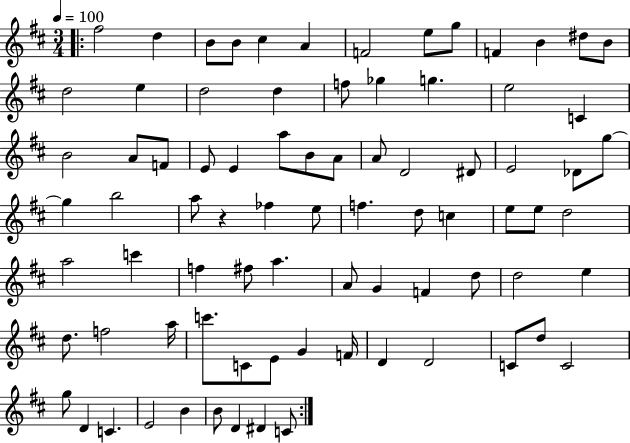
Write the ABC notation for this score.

X:1
T:
M:3/4
L:1/8
Q:1/4=100
K:D
|: f4 d2 | B B c2 A2 | =F4 e g | =F2 B2 ^d B |
d4 e2 | d4 d2 | =f _g2 =g3 | e4 =C2 |
B4 A =F | E E2 a B A | A D4 ^D | E4 _D g- |
g2 b4 | a z2 _f2 e | =f3 d =c2 | e e d4 |
a4 =c'2 | =f2 ^f a3 | A G2 =F2 d | d4 e2 |
d3/2 =f4 a/2 | =c'3/2 =C E G2 =F/2 | D2 D4 | =C d =C4 |
g D2 =C3 | E4 B2 | B D2 ^D2 =C :|